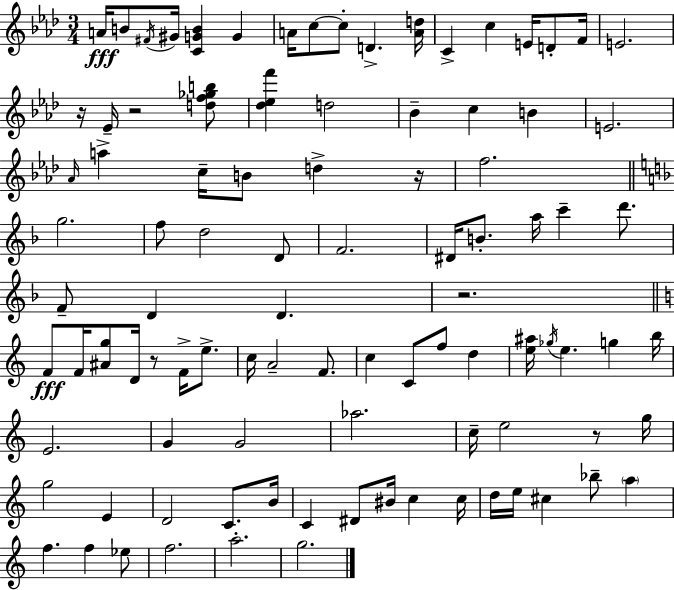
A4/s B4/e {F#4/s} G#4/s [C4,G4,B4]/q G4/q A4/s C5/e C5/e D4/q. [A4,D5]/s C4/q C5/q E4/s D4/e F4/s E4/h. R/s Eb4/s R/h [D5,F5,Gb5,B5]/e [Db5,Eb5,F6]/q D5/h Bb4/q C5/q B4/q E4/h. {Ab4/s} A5/q C5/s B4/e D5/q R/s F5/h. G5/h. F5/e D5/h D4/e F4/h. D#4/s B4/e. A5/s C6/q D6/e. F4/e D4/q D4/q. R/h. F4/e F4/s [A#4,G5]/e D4/s R/e F4/s E5/e. C5/s A4/h F4/e. C5/q C4/e F5/e D5/q [E5,A#5]/s {Gb5/s} E5/q. G5/q B5/s E4/h. G4/q G4/h Ab5/h. C5/s E5/h R/e G5/s G5/h E4/q D4/h C4/e. B4/s C4/q D#4/e B#4/s C5/q C5/s D5/s E5/s C#5/q Bb5/e A5/q F5/q. F5/q Eb5/e F5/h. A5/h. G5/h.